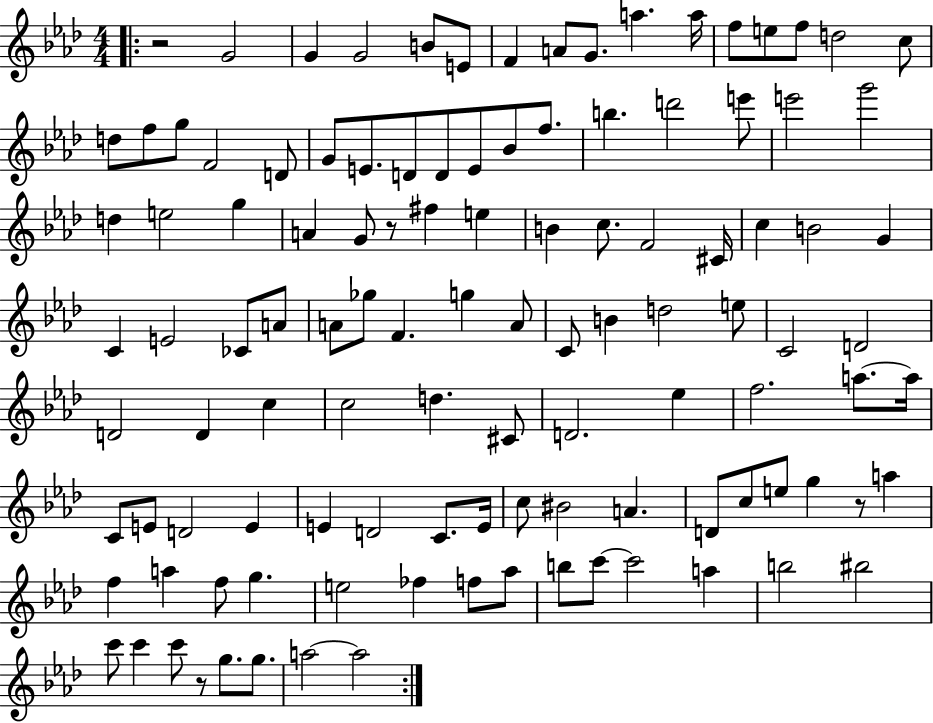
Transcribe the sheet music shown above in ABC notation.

X:1
T:
M:4/4
L:1/8
K:Ab
|: z4 G4 | G2 G4 =B =E | F2 =A G3/2 =a3 =a/2 | f =e f =d4 c |
=d f g F4 =D | G =E3/2 =D =D =E B f3/2 | =b3 =d'4 =e' | =e'4 g'4 |
=d2 =e4 g2 | =A2 G z ^f2 =e2 | =B2 c3/2 F4 ^C/2 | c2 =B4 G2 |
C2 =E4 _C =A | =A _g F3 =g2 =A | C =B2 =d4 =e | C4 =D4 |
=D4 =D2 c2 | c4 =d3 ^C | =D6 e2 | f6 =a3/2- =a/2 |
C =E =D4 =E2 | =E2 =D4 C3/2 =E/2 | c ^B4 =A3 | =D c =e g2 z =a2 |
f2 =a2 f g3 | =e4 _f2 =f a | =b c'- c'4 =a2 | =b4 ^b4 |
c' c'2 c' z g3/2 g3/2 | =a4- =a4 :|